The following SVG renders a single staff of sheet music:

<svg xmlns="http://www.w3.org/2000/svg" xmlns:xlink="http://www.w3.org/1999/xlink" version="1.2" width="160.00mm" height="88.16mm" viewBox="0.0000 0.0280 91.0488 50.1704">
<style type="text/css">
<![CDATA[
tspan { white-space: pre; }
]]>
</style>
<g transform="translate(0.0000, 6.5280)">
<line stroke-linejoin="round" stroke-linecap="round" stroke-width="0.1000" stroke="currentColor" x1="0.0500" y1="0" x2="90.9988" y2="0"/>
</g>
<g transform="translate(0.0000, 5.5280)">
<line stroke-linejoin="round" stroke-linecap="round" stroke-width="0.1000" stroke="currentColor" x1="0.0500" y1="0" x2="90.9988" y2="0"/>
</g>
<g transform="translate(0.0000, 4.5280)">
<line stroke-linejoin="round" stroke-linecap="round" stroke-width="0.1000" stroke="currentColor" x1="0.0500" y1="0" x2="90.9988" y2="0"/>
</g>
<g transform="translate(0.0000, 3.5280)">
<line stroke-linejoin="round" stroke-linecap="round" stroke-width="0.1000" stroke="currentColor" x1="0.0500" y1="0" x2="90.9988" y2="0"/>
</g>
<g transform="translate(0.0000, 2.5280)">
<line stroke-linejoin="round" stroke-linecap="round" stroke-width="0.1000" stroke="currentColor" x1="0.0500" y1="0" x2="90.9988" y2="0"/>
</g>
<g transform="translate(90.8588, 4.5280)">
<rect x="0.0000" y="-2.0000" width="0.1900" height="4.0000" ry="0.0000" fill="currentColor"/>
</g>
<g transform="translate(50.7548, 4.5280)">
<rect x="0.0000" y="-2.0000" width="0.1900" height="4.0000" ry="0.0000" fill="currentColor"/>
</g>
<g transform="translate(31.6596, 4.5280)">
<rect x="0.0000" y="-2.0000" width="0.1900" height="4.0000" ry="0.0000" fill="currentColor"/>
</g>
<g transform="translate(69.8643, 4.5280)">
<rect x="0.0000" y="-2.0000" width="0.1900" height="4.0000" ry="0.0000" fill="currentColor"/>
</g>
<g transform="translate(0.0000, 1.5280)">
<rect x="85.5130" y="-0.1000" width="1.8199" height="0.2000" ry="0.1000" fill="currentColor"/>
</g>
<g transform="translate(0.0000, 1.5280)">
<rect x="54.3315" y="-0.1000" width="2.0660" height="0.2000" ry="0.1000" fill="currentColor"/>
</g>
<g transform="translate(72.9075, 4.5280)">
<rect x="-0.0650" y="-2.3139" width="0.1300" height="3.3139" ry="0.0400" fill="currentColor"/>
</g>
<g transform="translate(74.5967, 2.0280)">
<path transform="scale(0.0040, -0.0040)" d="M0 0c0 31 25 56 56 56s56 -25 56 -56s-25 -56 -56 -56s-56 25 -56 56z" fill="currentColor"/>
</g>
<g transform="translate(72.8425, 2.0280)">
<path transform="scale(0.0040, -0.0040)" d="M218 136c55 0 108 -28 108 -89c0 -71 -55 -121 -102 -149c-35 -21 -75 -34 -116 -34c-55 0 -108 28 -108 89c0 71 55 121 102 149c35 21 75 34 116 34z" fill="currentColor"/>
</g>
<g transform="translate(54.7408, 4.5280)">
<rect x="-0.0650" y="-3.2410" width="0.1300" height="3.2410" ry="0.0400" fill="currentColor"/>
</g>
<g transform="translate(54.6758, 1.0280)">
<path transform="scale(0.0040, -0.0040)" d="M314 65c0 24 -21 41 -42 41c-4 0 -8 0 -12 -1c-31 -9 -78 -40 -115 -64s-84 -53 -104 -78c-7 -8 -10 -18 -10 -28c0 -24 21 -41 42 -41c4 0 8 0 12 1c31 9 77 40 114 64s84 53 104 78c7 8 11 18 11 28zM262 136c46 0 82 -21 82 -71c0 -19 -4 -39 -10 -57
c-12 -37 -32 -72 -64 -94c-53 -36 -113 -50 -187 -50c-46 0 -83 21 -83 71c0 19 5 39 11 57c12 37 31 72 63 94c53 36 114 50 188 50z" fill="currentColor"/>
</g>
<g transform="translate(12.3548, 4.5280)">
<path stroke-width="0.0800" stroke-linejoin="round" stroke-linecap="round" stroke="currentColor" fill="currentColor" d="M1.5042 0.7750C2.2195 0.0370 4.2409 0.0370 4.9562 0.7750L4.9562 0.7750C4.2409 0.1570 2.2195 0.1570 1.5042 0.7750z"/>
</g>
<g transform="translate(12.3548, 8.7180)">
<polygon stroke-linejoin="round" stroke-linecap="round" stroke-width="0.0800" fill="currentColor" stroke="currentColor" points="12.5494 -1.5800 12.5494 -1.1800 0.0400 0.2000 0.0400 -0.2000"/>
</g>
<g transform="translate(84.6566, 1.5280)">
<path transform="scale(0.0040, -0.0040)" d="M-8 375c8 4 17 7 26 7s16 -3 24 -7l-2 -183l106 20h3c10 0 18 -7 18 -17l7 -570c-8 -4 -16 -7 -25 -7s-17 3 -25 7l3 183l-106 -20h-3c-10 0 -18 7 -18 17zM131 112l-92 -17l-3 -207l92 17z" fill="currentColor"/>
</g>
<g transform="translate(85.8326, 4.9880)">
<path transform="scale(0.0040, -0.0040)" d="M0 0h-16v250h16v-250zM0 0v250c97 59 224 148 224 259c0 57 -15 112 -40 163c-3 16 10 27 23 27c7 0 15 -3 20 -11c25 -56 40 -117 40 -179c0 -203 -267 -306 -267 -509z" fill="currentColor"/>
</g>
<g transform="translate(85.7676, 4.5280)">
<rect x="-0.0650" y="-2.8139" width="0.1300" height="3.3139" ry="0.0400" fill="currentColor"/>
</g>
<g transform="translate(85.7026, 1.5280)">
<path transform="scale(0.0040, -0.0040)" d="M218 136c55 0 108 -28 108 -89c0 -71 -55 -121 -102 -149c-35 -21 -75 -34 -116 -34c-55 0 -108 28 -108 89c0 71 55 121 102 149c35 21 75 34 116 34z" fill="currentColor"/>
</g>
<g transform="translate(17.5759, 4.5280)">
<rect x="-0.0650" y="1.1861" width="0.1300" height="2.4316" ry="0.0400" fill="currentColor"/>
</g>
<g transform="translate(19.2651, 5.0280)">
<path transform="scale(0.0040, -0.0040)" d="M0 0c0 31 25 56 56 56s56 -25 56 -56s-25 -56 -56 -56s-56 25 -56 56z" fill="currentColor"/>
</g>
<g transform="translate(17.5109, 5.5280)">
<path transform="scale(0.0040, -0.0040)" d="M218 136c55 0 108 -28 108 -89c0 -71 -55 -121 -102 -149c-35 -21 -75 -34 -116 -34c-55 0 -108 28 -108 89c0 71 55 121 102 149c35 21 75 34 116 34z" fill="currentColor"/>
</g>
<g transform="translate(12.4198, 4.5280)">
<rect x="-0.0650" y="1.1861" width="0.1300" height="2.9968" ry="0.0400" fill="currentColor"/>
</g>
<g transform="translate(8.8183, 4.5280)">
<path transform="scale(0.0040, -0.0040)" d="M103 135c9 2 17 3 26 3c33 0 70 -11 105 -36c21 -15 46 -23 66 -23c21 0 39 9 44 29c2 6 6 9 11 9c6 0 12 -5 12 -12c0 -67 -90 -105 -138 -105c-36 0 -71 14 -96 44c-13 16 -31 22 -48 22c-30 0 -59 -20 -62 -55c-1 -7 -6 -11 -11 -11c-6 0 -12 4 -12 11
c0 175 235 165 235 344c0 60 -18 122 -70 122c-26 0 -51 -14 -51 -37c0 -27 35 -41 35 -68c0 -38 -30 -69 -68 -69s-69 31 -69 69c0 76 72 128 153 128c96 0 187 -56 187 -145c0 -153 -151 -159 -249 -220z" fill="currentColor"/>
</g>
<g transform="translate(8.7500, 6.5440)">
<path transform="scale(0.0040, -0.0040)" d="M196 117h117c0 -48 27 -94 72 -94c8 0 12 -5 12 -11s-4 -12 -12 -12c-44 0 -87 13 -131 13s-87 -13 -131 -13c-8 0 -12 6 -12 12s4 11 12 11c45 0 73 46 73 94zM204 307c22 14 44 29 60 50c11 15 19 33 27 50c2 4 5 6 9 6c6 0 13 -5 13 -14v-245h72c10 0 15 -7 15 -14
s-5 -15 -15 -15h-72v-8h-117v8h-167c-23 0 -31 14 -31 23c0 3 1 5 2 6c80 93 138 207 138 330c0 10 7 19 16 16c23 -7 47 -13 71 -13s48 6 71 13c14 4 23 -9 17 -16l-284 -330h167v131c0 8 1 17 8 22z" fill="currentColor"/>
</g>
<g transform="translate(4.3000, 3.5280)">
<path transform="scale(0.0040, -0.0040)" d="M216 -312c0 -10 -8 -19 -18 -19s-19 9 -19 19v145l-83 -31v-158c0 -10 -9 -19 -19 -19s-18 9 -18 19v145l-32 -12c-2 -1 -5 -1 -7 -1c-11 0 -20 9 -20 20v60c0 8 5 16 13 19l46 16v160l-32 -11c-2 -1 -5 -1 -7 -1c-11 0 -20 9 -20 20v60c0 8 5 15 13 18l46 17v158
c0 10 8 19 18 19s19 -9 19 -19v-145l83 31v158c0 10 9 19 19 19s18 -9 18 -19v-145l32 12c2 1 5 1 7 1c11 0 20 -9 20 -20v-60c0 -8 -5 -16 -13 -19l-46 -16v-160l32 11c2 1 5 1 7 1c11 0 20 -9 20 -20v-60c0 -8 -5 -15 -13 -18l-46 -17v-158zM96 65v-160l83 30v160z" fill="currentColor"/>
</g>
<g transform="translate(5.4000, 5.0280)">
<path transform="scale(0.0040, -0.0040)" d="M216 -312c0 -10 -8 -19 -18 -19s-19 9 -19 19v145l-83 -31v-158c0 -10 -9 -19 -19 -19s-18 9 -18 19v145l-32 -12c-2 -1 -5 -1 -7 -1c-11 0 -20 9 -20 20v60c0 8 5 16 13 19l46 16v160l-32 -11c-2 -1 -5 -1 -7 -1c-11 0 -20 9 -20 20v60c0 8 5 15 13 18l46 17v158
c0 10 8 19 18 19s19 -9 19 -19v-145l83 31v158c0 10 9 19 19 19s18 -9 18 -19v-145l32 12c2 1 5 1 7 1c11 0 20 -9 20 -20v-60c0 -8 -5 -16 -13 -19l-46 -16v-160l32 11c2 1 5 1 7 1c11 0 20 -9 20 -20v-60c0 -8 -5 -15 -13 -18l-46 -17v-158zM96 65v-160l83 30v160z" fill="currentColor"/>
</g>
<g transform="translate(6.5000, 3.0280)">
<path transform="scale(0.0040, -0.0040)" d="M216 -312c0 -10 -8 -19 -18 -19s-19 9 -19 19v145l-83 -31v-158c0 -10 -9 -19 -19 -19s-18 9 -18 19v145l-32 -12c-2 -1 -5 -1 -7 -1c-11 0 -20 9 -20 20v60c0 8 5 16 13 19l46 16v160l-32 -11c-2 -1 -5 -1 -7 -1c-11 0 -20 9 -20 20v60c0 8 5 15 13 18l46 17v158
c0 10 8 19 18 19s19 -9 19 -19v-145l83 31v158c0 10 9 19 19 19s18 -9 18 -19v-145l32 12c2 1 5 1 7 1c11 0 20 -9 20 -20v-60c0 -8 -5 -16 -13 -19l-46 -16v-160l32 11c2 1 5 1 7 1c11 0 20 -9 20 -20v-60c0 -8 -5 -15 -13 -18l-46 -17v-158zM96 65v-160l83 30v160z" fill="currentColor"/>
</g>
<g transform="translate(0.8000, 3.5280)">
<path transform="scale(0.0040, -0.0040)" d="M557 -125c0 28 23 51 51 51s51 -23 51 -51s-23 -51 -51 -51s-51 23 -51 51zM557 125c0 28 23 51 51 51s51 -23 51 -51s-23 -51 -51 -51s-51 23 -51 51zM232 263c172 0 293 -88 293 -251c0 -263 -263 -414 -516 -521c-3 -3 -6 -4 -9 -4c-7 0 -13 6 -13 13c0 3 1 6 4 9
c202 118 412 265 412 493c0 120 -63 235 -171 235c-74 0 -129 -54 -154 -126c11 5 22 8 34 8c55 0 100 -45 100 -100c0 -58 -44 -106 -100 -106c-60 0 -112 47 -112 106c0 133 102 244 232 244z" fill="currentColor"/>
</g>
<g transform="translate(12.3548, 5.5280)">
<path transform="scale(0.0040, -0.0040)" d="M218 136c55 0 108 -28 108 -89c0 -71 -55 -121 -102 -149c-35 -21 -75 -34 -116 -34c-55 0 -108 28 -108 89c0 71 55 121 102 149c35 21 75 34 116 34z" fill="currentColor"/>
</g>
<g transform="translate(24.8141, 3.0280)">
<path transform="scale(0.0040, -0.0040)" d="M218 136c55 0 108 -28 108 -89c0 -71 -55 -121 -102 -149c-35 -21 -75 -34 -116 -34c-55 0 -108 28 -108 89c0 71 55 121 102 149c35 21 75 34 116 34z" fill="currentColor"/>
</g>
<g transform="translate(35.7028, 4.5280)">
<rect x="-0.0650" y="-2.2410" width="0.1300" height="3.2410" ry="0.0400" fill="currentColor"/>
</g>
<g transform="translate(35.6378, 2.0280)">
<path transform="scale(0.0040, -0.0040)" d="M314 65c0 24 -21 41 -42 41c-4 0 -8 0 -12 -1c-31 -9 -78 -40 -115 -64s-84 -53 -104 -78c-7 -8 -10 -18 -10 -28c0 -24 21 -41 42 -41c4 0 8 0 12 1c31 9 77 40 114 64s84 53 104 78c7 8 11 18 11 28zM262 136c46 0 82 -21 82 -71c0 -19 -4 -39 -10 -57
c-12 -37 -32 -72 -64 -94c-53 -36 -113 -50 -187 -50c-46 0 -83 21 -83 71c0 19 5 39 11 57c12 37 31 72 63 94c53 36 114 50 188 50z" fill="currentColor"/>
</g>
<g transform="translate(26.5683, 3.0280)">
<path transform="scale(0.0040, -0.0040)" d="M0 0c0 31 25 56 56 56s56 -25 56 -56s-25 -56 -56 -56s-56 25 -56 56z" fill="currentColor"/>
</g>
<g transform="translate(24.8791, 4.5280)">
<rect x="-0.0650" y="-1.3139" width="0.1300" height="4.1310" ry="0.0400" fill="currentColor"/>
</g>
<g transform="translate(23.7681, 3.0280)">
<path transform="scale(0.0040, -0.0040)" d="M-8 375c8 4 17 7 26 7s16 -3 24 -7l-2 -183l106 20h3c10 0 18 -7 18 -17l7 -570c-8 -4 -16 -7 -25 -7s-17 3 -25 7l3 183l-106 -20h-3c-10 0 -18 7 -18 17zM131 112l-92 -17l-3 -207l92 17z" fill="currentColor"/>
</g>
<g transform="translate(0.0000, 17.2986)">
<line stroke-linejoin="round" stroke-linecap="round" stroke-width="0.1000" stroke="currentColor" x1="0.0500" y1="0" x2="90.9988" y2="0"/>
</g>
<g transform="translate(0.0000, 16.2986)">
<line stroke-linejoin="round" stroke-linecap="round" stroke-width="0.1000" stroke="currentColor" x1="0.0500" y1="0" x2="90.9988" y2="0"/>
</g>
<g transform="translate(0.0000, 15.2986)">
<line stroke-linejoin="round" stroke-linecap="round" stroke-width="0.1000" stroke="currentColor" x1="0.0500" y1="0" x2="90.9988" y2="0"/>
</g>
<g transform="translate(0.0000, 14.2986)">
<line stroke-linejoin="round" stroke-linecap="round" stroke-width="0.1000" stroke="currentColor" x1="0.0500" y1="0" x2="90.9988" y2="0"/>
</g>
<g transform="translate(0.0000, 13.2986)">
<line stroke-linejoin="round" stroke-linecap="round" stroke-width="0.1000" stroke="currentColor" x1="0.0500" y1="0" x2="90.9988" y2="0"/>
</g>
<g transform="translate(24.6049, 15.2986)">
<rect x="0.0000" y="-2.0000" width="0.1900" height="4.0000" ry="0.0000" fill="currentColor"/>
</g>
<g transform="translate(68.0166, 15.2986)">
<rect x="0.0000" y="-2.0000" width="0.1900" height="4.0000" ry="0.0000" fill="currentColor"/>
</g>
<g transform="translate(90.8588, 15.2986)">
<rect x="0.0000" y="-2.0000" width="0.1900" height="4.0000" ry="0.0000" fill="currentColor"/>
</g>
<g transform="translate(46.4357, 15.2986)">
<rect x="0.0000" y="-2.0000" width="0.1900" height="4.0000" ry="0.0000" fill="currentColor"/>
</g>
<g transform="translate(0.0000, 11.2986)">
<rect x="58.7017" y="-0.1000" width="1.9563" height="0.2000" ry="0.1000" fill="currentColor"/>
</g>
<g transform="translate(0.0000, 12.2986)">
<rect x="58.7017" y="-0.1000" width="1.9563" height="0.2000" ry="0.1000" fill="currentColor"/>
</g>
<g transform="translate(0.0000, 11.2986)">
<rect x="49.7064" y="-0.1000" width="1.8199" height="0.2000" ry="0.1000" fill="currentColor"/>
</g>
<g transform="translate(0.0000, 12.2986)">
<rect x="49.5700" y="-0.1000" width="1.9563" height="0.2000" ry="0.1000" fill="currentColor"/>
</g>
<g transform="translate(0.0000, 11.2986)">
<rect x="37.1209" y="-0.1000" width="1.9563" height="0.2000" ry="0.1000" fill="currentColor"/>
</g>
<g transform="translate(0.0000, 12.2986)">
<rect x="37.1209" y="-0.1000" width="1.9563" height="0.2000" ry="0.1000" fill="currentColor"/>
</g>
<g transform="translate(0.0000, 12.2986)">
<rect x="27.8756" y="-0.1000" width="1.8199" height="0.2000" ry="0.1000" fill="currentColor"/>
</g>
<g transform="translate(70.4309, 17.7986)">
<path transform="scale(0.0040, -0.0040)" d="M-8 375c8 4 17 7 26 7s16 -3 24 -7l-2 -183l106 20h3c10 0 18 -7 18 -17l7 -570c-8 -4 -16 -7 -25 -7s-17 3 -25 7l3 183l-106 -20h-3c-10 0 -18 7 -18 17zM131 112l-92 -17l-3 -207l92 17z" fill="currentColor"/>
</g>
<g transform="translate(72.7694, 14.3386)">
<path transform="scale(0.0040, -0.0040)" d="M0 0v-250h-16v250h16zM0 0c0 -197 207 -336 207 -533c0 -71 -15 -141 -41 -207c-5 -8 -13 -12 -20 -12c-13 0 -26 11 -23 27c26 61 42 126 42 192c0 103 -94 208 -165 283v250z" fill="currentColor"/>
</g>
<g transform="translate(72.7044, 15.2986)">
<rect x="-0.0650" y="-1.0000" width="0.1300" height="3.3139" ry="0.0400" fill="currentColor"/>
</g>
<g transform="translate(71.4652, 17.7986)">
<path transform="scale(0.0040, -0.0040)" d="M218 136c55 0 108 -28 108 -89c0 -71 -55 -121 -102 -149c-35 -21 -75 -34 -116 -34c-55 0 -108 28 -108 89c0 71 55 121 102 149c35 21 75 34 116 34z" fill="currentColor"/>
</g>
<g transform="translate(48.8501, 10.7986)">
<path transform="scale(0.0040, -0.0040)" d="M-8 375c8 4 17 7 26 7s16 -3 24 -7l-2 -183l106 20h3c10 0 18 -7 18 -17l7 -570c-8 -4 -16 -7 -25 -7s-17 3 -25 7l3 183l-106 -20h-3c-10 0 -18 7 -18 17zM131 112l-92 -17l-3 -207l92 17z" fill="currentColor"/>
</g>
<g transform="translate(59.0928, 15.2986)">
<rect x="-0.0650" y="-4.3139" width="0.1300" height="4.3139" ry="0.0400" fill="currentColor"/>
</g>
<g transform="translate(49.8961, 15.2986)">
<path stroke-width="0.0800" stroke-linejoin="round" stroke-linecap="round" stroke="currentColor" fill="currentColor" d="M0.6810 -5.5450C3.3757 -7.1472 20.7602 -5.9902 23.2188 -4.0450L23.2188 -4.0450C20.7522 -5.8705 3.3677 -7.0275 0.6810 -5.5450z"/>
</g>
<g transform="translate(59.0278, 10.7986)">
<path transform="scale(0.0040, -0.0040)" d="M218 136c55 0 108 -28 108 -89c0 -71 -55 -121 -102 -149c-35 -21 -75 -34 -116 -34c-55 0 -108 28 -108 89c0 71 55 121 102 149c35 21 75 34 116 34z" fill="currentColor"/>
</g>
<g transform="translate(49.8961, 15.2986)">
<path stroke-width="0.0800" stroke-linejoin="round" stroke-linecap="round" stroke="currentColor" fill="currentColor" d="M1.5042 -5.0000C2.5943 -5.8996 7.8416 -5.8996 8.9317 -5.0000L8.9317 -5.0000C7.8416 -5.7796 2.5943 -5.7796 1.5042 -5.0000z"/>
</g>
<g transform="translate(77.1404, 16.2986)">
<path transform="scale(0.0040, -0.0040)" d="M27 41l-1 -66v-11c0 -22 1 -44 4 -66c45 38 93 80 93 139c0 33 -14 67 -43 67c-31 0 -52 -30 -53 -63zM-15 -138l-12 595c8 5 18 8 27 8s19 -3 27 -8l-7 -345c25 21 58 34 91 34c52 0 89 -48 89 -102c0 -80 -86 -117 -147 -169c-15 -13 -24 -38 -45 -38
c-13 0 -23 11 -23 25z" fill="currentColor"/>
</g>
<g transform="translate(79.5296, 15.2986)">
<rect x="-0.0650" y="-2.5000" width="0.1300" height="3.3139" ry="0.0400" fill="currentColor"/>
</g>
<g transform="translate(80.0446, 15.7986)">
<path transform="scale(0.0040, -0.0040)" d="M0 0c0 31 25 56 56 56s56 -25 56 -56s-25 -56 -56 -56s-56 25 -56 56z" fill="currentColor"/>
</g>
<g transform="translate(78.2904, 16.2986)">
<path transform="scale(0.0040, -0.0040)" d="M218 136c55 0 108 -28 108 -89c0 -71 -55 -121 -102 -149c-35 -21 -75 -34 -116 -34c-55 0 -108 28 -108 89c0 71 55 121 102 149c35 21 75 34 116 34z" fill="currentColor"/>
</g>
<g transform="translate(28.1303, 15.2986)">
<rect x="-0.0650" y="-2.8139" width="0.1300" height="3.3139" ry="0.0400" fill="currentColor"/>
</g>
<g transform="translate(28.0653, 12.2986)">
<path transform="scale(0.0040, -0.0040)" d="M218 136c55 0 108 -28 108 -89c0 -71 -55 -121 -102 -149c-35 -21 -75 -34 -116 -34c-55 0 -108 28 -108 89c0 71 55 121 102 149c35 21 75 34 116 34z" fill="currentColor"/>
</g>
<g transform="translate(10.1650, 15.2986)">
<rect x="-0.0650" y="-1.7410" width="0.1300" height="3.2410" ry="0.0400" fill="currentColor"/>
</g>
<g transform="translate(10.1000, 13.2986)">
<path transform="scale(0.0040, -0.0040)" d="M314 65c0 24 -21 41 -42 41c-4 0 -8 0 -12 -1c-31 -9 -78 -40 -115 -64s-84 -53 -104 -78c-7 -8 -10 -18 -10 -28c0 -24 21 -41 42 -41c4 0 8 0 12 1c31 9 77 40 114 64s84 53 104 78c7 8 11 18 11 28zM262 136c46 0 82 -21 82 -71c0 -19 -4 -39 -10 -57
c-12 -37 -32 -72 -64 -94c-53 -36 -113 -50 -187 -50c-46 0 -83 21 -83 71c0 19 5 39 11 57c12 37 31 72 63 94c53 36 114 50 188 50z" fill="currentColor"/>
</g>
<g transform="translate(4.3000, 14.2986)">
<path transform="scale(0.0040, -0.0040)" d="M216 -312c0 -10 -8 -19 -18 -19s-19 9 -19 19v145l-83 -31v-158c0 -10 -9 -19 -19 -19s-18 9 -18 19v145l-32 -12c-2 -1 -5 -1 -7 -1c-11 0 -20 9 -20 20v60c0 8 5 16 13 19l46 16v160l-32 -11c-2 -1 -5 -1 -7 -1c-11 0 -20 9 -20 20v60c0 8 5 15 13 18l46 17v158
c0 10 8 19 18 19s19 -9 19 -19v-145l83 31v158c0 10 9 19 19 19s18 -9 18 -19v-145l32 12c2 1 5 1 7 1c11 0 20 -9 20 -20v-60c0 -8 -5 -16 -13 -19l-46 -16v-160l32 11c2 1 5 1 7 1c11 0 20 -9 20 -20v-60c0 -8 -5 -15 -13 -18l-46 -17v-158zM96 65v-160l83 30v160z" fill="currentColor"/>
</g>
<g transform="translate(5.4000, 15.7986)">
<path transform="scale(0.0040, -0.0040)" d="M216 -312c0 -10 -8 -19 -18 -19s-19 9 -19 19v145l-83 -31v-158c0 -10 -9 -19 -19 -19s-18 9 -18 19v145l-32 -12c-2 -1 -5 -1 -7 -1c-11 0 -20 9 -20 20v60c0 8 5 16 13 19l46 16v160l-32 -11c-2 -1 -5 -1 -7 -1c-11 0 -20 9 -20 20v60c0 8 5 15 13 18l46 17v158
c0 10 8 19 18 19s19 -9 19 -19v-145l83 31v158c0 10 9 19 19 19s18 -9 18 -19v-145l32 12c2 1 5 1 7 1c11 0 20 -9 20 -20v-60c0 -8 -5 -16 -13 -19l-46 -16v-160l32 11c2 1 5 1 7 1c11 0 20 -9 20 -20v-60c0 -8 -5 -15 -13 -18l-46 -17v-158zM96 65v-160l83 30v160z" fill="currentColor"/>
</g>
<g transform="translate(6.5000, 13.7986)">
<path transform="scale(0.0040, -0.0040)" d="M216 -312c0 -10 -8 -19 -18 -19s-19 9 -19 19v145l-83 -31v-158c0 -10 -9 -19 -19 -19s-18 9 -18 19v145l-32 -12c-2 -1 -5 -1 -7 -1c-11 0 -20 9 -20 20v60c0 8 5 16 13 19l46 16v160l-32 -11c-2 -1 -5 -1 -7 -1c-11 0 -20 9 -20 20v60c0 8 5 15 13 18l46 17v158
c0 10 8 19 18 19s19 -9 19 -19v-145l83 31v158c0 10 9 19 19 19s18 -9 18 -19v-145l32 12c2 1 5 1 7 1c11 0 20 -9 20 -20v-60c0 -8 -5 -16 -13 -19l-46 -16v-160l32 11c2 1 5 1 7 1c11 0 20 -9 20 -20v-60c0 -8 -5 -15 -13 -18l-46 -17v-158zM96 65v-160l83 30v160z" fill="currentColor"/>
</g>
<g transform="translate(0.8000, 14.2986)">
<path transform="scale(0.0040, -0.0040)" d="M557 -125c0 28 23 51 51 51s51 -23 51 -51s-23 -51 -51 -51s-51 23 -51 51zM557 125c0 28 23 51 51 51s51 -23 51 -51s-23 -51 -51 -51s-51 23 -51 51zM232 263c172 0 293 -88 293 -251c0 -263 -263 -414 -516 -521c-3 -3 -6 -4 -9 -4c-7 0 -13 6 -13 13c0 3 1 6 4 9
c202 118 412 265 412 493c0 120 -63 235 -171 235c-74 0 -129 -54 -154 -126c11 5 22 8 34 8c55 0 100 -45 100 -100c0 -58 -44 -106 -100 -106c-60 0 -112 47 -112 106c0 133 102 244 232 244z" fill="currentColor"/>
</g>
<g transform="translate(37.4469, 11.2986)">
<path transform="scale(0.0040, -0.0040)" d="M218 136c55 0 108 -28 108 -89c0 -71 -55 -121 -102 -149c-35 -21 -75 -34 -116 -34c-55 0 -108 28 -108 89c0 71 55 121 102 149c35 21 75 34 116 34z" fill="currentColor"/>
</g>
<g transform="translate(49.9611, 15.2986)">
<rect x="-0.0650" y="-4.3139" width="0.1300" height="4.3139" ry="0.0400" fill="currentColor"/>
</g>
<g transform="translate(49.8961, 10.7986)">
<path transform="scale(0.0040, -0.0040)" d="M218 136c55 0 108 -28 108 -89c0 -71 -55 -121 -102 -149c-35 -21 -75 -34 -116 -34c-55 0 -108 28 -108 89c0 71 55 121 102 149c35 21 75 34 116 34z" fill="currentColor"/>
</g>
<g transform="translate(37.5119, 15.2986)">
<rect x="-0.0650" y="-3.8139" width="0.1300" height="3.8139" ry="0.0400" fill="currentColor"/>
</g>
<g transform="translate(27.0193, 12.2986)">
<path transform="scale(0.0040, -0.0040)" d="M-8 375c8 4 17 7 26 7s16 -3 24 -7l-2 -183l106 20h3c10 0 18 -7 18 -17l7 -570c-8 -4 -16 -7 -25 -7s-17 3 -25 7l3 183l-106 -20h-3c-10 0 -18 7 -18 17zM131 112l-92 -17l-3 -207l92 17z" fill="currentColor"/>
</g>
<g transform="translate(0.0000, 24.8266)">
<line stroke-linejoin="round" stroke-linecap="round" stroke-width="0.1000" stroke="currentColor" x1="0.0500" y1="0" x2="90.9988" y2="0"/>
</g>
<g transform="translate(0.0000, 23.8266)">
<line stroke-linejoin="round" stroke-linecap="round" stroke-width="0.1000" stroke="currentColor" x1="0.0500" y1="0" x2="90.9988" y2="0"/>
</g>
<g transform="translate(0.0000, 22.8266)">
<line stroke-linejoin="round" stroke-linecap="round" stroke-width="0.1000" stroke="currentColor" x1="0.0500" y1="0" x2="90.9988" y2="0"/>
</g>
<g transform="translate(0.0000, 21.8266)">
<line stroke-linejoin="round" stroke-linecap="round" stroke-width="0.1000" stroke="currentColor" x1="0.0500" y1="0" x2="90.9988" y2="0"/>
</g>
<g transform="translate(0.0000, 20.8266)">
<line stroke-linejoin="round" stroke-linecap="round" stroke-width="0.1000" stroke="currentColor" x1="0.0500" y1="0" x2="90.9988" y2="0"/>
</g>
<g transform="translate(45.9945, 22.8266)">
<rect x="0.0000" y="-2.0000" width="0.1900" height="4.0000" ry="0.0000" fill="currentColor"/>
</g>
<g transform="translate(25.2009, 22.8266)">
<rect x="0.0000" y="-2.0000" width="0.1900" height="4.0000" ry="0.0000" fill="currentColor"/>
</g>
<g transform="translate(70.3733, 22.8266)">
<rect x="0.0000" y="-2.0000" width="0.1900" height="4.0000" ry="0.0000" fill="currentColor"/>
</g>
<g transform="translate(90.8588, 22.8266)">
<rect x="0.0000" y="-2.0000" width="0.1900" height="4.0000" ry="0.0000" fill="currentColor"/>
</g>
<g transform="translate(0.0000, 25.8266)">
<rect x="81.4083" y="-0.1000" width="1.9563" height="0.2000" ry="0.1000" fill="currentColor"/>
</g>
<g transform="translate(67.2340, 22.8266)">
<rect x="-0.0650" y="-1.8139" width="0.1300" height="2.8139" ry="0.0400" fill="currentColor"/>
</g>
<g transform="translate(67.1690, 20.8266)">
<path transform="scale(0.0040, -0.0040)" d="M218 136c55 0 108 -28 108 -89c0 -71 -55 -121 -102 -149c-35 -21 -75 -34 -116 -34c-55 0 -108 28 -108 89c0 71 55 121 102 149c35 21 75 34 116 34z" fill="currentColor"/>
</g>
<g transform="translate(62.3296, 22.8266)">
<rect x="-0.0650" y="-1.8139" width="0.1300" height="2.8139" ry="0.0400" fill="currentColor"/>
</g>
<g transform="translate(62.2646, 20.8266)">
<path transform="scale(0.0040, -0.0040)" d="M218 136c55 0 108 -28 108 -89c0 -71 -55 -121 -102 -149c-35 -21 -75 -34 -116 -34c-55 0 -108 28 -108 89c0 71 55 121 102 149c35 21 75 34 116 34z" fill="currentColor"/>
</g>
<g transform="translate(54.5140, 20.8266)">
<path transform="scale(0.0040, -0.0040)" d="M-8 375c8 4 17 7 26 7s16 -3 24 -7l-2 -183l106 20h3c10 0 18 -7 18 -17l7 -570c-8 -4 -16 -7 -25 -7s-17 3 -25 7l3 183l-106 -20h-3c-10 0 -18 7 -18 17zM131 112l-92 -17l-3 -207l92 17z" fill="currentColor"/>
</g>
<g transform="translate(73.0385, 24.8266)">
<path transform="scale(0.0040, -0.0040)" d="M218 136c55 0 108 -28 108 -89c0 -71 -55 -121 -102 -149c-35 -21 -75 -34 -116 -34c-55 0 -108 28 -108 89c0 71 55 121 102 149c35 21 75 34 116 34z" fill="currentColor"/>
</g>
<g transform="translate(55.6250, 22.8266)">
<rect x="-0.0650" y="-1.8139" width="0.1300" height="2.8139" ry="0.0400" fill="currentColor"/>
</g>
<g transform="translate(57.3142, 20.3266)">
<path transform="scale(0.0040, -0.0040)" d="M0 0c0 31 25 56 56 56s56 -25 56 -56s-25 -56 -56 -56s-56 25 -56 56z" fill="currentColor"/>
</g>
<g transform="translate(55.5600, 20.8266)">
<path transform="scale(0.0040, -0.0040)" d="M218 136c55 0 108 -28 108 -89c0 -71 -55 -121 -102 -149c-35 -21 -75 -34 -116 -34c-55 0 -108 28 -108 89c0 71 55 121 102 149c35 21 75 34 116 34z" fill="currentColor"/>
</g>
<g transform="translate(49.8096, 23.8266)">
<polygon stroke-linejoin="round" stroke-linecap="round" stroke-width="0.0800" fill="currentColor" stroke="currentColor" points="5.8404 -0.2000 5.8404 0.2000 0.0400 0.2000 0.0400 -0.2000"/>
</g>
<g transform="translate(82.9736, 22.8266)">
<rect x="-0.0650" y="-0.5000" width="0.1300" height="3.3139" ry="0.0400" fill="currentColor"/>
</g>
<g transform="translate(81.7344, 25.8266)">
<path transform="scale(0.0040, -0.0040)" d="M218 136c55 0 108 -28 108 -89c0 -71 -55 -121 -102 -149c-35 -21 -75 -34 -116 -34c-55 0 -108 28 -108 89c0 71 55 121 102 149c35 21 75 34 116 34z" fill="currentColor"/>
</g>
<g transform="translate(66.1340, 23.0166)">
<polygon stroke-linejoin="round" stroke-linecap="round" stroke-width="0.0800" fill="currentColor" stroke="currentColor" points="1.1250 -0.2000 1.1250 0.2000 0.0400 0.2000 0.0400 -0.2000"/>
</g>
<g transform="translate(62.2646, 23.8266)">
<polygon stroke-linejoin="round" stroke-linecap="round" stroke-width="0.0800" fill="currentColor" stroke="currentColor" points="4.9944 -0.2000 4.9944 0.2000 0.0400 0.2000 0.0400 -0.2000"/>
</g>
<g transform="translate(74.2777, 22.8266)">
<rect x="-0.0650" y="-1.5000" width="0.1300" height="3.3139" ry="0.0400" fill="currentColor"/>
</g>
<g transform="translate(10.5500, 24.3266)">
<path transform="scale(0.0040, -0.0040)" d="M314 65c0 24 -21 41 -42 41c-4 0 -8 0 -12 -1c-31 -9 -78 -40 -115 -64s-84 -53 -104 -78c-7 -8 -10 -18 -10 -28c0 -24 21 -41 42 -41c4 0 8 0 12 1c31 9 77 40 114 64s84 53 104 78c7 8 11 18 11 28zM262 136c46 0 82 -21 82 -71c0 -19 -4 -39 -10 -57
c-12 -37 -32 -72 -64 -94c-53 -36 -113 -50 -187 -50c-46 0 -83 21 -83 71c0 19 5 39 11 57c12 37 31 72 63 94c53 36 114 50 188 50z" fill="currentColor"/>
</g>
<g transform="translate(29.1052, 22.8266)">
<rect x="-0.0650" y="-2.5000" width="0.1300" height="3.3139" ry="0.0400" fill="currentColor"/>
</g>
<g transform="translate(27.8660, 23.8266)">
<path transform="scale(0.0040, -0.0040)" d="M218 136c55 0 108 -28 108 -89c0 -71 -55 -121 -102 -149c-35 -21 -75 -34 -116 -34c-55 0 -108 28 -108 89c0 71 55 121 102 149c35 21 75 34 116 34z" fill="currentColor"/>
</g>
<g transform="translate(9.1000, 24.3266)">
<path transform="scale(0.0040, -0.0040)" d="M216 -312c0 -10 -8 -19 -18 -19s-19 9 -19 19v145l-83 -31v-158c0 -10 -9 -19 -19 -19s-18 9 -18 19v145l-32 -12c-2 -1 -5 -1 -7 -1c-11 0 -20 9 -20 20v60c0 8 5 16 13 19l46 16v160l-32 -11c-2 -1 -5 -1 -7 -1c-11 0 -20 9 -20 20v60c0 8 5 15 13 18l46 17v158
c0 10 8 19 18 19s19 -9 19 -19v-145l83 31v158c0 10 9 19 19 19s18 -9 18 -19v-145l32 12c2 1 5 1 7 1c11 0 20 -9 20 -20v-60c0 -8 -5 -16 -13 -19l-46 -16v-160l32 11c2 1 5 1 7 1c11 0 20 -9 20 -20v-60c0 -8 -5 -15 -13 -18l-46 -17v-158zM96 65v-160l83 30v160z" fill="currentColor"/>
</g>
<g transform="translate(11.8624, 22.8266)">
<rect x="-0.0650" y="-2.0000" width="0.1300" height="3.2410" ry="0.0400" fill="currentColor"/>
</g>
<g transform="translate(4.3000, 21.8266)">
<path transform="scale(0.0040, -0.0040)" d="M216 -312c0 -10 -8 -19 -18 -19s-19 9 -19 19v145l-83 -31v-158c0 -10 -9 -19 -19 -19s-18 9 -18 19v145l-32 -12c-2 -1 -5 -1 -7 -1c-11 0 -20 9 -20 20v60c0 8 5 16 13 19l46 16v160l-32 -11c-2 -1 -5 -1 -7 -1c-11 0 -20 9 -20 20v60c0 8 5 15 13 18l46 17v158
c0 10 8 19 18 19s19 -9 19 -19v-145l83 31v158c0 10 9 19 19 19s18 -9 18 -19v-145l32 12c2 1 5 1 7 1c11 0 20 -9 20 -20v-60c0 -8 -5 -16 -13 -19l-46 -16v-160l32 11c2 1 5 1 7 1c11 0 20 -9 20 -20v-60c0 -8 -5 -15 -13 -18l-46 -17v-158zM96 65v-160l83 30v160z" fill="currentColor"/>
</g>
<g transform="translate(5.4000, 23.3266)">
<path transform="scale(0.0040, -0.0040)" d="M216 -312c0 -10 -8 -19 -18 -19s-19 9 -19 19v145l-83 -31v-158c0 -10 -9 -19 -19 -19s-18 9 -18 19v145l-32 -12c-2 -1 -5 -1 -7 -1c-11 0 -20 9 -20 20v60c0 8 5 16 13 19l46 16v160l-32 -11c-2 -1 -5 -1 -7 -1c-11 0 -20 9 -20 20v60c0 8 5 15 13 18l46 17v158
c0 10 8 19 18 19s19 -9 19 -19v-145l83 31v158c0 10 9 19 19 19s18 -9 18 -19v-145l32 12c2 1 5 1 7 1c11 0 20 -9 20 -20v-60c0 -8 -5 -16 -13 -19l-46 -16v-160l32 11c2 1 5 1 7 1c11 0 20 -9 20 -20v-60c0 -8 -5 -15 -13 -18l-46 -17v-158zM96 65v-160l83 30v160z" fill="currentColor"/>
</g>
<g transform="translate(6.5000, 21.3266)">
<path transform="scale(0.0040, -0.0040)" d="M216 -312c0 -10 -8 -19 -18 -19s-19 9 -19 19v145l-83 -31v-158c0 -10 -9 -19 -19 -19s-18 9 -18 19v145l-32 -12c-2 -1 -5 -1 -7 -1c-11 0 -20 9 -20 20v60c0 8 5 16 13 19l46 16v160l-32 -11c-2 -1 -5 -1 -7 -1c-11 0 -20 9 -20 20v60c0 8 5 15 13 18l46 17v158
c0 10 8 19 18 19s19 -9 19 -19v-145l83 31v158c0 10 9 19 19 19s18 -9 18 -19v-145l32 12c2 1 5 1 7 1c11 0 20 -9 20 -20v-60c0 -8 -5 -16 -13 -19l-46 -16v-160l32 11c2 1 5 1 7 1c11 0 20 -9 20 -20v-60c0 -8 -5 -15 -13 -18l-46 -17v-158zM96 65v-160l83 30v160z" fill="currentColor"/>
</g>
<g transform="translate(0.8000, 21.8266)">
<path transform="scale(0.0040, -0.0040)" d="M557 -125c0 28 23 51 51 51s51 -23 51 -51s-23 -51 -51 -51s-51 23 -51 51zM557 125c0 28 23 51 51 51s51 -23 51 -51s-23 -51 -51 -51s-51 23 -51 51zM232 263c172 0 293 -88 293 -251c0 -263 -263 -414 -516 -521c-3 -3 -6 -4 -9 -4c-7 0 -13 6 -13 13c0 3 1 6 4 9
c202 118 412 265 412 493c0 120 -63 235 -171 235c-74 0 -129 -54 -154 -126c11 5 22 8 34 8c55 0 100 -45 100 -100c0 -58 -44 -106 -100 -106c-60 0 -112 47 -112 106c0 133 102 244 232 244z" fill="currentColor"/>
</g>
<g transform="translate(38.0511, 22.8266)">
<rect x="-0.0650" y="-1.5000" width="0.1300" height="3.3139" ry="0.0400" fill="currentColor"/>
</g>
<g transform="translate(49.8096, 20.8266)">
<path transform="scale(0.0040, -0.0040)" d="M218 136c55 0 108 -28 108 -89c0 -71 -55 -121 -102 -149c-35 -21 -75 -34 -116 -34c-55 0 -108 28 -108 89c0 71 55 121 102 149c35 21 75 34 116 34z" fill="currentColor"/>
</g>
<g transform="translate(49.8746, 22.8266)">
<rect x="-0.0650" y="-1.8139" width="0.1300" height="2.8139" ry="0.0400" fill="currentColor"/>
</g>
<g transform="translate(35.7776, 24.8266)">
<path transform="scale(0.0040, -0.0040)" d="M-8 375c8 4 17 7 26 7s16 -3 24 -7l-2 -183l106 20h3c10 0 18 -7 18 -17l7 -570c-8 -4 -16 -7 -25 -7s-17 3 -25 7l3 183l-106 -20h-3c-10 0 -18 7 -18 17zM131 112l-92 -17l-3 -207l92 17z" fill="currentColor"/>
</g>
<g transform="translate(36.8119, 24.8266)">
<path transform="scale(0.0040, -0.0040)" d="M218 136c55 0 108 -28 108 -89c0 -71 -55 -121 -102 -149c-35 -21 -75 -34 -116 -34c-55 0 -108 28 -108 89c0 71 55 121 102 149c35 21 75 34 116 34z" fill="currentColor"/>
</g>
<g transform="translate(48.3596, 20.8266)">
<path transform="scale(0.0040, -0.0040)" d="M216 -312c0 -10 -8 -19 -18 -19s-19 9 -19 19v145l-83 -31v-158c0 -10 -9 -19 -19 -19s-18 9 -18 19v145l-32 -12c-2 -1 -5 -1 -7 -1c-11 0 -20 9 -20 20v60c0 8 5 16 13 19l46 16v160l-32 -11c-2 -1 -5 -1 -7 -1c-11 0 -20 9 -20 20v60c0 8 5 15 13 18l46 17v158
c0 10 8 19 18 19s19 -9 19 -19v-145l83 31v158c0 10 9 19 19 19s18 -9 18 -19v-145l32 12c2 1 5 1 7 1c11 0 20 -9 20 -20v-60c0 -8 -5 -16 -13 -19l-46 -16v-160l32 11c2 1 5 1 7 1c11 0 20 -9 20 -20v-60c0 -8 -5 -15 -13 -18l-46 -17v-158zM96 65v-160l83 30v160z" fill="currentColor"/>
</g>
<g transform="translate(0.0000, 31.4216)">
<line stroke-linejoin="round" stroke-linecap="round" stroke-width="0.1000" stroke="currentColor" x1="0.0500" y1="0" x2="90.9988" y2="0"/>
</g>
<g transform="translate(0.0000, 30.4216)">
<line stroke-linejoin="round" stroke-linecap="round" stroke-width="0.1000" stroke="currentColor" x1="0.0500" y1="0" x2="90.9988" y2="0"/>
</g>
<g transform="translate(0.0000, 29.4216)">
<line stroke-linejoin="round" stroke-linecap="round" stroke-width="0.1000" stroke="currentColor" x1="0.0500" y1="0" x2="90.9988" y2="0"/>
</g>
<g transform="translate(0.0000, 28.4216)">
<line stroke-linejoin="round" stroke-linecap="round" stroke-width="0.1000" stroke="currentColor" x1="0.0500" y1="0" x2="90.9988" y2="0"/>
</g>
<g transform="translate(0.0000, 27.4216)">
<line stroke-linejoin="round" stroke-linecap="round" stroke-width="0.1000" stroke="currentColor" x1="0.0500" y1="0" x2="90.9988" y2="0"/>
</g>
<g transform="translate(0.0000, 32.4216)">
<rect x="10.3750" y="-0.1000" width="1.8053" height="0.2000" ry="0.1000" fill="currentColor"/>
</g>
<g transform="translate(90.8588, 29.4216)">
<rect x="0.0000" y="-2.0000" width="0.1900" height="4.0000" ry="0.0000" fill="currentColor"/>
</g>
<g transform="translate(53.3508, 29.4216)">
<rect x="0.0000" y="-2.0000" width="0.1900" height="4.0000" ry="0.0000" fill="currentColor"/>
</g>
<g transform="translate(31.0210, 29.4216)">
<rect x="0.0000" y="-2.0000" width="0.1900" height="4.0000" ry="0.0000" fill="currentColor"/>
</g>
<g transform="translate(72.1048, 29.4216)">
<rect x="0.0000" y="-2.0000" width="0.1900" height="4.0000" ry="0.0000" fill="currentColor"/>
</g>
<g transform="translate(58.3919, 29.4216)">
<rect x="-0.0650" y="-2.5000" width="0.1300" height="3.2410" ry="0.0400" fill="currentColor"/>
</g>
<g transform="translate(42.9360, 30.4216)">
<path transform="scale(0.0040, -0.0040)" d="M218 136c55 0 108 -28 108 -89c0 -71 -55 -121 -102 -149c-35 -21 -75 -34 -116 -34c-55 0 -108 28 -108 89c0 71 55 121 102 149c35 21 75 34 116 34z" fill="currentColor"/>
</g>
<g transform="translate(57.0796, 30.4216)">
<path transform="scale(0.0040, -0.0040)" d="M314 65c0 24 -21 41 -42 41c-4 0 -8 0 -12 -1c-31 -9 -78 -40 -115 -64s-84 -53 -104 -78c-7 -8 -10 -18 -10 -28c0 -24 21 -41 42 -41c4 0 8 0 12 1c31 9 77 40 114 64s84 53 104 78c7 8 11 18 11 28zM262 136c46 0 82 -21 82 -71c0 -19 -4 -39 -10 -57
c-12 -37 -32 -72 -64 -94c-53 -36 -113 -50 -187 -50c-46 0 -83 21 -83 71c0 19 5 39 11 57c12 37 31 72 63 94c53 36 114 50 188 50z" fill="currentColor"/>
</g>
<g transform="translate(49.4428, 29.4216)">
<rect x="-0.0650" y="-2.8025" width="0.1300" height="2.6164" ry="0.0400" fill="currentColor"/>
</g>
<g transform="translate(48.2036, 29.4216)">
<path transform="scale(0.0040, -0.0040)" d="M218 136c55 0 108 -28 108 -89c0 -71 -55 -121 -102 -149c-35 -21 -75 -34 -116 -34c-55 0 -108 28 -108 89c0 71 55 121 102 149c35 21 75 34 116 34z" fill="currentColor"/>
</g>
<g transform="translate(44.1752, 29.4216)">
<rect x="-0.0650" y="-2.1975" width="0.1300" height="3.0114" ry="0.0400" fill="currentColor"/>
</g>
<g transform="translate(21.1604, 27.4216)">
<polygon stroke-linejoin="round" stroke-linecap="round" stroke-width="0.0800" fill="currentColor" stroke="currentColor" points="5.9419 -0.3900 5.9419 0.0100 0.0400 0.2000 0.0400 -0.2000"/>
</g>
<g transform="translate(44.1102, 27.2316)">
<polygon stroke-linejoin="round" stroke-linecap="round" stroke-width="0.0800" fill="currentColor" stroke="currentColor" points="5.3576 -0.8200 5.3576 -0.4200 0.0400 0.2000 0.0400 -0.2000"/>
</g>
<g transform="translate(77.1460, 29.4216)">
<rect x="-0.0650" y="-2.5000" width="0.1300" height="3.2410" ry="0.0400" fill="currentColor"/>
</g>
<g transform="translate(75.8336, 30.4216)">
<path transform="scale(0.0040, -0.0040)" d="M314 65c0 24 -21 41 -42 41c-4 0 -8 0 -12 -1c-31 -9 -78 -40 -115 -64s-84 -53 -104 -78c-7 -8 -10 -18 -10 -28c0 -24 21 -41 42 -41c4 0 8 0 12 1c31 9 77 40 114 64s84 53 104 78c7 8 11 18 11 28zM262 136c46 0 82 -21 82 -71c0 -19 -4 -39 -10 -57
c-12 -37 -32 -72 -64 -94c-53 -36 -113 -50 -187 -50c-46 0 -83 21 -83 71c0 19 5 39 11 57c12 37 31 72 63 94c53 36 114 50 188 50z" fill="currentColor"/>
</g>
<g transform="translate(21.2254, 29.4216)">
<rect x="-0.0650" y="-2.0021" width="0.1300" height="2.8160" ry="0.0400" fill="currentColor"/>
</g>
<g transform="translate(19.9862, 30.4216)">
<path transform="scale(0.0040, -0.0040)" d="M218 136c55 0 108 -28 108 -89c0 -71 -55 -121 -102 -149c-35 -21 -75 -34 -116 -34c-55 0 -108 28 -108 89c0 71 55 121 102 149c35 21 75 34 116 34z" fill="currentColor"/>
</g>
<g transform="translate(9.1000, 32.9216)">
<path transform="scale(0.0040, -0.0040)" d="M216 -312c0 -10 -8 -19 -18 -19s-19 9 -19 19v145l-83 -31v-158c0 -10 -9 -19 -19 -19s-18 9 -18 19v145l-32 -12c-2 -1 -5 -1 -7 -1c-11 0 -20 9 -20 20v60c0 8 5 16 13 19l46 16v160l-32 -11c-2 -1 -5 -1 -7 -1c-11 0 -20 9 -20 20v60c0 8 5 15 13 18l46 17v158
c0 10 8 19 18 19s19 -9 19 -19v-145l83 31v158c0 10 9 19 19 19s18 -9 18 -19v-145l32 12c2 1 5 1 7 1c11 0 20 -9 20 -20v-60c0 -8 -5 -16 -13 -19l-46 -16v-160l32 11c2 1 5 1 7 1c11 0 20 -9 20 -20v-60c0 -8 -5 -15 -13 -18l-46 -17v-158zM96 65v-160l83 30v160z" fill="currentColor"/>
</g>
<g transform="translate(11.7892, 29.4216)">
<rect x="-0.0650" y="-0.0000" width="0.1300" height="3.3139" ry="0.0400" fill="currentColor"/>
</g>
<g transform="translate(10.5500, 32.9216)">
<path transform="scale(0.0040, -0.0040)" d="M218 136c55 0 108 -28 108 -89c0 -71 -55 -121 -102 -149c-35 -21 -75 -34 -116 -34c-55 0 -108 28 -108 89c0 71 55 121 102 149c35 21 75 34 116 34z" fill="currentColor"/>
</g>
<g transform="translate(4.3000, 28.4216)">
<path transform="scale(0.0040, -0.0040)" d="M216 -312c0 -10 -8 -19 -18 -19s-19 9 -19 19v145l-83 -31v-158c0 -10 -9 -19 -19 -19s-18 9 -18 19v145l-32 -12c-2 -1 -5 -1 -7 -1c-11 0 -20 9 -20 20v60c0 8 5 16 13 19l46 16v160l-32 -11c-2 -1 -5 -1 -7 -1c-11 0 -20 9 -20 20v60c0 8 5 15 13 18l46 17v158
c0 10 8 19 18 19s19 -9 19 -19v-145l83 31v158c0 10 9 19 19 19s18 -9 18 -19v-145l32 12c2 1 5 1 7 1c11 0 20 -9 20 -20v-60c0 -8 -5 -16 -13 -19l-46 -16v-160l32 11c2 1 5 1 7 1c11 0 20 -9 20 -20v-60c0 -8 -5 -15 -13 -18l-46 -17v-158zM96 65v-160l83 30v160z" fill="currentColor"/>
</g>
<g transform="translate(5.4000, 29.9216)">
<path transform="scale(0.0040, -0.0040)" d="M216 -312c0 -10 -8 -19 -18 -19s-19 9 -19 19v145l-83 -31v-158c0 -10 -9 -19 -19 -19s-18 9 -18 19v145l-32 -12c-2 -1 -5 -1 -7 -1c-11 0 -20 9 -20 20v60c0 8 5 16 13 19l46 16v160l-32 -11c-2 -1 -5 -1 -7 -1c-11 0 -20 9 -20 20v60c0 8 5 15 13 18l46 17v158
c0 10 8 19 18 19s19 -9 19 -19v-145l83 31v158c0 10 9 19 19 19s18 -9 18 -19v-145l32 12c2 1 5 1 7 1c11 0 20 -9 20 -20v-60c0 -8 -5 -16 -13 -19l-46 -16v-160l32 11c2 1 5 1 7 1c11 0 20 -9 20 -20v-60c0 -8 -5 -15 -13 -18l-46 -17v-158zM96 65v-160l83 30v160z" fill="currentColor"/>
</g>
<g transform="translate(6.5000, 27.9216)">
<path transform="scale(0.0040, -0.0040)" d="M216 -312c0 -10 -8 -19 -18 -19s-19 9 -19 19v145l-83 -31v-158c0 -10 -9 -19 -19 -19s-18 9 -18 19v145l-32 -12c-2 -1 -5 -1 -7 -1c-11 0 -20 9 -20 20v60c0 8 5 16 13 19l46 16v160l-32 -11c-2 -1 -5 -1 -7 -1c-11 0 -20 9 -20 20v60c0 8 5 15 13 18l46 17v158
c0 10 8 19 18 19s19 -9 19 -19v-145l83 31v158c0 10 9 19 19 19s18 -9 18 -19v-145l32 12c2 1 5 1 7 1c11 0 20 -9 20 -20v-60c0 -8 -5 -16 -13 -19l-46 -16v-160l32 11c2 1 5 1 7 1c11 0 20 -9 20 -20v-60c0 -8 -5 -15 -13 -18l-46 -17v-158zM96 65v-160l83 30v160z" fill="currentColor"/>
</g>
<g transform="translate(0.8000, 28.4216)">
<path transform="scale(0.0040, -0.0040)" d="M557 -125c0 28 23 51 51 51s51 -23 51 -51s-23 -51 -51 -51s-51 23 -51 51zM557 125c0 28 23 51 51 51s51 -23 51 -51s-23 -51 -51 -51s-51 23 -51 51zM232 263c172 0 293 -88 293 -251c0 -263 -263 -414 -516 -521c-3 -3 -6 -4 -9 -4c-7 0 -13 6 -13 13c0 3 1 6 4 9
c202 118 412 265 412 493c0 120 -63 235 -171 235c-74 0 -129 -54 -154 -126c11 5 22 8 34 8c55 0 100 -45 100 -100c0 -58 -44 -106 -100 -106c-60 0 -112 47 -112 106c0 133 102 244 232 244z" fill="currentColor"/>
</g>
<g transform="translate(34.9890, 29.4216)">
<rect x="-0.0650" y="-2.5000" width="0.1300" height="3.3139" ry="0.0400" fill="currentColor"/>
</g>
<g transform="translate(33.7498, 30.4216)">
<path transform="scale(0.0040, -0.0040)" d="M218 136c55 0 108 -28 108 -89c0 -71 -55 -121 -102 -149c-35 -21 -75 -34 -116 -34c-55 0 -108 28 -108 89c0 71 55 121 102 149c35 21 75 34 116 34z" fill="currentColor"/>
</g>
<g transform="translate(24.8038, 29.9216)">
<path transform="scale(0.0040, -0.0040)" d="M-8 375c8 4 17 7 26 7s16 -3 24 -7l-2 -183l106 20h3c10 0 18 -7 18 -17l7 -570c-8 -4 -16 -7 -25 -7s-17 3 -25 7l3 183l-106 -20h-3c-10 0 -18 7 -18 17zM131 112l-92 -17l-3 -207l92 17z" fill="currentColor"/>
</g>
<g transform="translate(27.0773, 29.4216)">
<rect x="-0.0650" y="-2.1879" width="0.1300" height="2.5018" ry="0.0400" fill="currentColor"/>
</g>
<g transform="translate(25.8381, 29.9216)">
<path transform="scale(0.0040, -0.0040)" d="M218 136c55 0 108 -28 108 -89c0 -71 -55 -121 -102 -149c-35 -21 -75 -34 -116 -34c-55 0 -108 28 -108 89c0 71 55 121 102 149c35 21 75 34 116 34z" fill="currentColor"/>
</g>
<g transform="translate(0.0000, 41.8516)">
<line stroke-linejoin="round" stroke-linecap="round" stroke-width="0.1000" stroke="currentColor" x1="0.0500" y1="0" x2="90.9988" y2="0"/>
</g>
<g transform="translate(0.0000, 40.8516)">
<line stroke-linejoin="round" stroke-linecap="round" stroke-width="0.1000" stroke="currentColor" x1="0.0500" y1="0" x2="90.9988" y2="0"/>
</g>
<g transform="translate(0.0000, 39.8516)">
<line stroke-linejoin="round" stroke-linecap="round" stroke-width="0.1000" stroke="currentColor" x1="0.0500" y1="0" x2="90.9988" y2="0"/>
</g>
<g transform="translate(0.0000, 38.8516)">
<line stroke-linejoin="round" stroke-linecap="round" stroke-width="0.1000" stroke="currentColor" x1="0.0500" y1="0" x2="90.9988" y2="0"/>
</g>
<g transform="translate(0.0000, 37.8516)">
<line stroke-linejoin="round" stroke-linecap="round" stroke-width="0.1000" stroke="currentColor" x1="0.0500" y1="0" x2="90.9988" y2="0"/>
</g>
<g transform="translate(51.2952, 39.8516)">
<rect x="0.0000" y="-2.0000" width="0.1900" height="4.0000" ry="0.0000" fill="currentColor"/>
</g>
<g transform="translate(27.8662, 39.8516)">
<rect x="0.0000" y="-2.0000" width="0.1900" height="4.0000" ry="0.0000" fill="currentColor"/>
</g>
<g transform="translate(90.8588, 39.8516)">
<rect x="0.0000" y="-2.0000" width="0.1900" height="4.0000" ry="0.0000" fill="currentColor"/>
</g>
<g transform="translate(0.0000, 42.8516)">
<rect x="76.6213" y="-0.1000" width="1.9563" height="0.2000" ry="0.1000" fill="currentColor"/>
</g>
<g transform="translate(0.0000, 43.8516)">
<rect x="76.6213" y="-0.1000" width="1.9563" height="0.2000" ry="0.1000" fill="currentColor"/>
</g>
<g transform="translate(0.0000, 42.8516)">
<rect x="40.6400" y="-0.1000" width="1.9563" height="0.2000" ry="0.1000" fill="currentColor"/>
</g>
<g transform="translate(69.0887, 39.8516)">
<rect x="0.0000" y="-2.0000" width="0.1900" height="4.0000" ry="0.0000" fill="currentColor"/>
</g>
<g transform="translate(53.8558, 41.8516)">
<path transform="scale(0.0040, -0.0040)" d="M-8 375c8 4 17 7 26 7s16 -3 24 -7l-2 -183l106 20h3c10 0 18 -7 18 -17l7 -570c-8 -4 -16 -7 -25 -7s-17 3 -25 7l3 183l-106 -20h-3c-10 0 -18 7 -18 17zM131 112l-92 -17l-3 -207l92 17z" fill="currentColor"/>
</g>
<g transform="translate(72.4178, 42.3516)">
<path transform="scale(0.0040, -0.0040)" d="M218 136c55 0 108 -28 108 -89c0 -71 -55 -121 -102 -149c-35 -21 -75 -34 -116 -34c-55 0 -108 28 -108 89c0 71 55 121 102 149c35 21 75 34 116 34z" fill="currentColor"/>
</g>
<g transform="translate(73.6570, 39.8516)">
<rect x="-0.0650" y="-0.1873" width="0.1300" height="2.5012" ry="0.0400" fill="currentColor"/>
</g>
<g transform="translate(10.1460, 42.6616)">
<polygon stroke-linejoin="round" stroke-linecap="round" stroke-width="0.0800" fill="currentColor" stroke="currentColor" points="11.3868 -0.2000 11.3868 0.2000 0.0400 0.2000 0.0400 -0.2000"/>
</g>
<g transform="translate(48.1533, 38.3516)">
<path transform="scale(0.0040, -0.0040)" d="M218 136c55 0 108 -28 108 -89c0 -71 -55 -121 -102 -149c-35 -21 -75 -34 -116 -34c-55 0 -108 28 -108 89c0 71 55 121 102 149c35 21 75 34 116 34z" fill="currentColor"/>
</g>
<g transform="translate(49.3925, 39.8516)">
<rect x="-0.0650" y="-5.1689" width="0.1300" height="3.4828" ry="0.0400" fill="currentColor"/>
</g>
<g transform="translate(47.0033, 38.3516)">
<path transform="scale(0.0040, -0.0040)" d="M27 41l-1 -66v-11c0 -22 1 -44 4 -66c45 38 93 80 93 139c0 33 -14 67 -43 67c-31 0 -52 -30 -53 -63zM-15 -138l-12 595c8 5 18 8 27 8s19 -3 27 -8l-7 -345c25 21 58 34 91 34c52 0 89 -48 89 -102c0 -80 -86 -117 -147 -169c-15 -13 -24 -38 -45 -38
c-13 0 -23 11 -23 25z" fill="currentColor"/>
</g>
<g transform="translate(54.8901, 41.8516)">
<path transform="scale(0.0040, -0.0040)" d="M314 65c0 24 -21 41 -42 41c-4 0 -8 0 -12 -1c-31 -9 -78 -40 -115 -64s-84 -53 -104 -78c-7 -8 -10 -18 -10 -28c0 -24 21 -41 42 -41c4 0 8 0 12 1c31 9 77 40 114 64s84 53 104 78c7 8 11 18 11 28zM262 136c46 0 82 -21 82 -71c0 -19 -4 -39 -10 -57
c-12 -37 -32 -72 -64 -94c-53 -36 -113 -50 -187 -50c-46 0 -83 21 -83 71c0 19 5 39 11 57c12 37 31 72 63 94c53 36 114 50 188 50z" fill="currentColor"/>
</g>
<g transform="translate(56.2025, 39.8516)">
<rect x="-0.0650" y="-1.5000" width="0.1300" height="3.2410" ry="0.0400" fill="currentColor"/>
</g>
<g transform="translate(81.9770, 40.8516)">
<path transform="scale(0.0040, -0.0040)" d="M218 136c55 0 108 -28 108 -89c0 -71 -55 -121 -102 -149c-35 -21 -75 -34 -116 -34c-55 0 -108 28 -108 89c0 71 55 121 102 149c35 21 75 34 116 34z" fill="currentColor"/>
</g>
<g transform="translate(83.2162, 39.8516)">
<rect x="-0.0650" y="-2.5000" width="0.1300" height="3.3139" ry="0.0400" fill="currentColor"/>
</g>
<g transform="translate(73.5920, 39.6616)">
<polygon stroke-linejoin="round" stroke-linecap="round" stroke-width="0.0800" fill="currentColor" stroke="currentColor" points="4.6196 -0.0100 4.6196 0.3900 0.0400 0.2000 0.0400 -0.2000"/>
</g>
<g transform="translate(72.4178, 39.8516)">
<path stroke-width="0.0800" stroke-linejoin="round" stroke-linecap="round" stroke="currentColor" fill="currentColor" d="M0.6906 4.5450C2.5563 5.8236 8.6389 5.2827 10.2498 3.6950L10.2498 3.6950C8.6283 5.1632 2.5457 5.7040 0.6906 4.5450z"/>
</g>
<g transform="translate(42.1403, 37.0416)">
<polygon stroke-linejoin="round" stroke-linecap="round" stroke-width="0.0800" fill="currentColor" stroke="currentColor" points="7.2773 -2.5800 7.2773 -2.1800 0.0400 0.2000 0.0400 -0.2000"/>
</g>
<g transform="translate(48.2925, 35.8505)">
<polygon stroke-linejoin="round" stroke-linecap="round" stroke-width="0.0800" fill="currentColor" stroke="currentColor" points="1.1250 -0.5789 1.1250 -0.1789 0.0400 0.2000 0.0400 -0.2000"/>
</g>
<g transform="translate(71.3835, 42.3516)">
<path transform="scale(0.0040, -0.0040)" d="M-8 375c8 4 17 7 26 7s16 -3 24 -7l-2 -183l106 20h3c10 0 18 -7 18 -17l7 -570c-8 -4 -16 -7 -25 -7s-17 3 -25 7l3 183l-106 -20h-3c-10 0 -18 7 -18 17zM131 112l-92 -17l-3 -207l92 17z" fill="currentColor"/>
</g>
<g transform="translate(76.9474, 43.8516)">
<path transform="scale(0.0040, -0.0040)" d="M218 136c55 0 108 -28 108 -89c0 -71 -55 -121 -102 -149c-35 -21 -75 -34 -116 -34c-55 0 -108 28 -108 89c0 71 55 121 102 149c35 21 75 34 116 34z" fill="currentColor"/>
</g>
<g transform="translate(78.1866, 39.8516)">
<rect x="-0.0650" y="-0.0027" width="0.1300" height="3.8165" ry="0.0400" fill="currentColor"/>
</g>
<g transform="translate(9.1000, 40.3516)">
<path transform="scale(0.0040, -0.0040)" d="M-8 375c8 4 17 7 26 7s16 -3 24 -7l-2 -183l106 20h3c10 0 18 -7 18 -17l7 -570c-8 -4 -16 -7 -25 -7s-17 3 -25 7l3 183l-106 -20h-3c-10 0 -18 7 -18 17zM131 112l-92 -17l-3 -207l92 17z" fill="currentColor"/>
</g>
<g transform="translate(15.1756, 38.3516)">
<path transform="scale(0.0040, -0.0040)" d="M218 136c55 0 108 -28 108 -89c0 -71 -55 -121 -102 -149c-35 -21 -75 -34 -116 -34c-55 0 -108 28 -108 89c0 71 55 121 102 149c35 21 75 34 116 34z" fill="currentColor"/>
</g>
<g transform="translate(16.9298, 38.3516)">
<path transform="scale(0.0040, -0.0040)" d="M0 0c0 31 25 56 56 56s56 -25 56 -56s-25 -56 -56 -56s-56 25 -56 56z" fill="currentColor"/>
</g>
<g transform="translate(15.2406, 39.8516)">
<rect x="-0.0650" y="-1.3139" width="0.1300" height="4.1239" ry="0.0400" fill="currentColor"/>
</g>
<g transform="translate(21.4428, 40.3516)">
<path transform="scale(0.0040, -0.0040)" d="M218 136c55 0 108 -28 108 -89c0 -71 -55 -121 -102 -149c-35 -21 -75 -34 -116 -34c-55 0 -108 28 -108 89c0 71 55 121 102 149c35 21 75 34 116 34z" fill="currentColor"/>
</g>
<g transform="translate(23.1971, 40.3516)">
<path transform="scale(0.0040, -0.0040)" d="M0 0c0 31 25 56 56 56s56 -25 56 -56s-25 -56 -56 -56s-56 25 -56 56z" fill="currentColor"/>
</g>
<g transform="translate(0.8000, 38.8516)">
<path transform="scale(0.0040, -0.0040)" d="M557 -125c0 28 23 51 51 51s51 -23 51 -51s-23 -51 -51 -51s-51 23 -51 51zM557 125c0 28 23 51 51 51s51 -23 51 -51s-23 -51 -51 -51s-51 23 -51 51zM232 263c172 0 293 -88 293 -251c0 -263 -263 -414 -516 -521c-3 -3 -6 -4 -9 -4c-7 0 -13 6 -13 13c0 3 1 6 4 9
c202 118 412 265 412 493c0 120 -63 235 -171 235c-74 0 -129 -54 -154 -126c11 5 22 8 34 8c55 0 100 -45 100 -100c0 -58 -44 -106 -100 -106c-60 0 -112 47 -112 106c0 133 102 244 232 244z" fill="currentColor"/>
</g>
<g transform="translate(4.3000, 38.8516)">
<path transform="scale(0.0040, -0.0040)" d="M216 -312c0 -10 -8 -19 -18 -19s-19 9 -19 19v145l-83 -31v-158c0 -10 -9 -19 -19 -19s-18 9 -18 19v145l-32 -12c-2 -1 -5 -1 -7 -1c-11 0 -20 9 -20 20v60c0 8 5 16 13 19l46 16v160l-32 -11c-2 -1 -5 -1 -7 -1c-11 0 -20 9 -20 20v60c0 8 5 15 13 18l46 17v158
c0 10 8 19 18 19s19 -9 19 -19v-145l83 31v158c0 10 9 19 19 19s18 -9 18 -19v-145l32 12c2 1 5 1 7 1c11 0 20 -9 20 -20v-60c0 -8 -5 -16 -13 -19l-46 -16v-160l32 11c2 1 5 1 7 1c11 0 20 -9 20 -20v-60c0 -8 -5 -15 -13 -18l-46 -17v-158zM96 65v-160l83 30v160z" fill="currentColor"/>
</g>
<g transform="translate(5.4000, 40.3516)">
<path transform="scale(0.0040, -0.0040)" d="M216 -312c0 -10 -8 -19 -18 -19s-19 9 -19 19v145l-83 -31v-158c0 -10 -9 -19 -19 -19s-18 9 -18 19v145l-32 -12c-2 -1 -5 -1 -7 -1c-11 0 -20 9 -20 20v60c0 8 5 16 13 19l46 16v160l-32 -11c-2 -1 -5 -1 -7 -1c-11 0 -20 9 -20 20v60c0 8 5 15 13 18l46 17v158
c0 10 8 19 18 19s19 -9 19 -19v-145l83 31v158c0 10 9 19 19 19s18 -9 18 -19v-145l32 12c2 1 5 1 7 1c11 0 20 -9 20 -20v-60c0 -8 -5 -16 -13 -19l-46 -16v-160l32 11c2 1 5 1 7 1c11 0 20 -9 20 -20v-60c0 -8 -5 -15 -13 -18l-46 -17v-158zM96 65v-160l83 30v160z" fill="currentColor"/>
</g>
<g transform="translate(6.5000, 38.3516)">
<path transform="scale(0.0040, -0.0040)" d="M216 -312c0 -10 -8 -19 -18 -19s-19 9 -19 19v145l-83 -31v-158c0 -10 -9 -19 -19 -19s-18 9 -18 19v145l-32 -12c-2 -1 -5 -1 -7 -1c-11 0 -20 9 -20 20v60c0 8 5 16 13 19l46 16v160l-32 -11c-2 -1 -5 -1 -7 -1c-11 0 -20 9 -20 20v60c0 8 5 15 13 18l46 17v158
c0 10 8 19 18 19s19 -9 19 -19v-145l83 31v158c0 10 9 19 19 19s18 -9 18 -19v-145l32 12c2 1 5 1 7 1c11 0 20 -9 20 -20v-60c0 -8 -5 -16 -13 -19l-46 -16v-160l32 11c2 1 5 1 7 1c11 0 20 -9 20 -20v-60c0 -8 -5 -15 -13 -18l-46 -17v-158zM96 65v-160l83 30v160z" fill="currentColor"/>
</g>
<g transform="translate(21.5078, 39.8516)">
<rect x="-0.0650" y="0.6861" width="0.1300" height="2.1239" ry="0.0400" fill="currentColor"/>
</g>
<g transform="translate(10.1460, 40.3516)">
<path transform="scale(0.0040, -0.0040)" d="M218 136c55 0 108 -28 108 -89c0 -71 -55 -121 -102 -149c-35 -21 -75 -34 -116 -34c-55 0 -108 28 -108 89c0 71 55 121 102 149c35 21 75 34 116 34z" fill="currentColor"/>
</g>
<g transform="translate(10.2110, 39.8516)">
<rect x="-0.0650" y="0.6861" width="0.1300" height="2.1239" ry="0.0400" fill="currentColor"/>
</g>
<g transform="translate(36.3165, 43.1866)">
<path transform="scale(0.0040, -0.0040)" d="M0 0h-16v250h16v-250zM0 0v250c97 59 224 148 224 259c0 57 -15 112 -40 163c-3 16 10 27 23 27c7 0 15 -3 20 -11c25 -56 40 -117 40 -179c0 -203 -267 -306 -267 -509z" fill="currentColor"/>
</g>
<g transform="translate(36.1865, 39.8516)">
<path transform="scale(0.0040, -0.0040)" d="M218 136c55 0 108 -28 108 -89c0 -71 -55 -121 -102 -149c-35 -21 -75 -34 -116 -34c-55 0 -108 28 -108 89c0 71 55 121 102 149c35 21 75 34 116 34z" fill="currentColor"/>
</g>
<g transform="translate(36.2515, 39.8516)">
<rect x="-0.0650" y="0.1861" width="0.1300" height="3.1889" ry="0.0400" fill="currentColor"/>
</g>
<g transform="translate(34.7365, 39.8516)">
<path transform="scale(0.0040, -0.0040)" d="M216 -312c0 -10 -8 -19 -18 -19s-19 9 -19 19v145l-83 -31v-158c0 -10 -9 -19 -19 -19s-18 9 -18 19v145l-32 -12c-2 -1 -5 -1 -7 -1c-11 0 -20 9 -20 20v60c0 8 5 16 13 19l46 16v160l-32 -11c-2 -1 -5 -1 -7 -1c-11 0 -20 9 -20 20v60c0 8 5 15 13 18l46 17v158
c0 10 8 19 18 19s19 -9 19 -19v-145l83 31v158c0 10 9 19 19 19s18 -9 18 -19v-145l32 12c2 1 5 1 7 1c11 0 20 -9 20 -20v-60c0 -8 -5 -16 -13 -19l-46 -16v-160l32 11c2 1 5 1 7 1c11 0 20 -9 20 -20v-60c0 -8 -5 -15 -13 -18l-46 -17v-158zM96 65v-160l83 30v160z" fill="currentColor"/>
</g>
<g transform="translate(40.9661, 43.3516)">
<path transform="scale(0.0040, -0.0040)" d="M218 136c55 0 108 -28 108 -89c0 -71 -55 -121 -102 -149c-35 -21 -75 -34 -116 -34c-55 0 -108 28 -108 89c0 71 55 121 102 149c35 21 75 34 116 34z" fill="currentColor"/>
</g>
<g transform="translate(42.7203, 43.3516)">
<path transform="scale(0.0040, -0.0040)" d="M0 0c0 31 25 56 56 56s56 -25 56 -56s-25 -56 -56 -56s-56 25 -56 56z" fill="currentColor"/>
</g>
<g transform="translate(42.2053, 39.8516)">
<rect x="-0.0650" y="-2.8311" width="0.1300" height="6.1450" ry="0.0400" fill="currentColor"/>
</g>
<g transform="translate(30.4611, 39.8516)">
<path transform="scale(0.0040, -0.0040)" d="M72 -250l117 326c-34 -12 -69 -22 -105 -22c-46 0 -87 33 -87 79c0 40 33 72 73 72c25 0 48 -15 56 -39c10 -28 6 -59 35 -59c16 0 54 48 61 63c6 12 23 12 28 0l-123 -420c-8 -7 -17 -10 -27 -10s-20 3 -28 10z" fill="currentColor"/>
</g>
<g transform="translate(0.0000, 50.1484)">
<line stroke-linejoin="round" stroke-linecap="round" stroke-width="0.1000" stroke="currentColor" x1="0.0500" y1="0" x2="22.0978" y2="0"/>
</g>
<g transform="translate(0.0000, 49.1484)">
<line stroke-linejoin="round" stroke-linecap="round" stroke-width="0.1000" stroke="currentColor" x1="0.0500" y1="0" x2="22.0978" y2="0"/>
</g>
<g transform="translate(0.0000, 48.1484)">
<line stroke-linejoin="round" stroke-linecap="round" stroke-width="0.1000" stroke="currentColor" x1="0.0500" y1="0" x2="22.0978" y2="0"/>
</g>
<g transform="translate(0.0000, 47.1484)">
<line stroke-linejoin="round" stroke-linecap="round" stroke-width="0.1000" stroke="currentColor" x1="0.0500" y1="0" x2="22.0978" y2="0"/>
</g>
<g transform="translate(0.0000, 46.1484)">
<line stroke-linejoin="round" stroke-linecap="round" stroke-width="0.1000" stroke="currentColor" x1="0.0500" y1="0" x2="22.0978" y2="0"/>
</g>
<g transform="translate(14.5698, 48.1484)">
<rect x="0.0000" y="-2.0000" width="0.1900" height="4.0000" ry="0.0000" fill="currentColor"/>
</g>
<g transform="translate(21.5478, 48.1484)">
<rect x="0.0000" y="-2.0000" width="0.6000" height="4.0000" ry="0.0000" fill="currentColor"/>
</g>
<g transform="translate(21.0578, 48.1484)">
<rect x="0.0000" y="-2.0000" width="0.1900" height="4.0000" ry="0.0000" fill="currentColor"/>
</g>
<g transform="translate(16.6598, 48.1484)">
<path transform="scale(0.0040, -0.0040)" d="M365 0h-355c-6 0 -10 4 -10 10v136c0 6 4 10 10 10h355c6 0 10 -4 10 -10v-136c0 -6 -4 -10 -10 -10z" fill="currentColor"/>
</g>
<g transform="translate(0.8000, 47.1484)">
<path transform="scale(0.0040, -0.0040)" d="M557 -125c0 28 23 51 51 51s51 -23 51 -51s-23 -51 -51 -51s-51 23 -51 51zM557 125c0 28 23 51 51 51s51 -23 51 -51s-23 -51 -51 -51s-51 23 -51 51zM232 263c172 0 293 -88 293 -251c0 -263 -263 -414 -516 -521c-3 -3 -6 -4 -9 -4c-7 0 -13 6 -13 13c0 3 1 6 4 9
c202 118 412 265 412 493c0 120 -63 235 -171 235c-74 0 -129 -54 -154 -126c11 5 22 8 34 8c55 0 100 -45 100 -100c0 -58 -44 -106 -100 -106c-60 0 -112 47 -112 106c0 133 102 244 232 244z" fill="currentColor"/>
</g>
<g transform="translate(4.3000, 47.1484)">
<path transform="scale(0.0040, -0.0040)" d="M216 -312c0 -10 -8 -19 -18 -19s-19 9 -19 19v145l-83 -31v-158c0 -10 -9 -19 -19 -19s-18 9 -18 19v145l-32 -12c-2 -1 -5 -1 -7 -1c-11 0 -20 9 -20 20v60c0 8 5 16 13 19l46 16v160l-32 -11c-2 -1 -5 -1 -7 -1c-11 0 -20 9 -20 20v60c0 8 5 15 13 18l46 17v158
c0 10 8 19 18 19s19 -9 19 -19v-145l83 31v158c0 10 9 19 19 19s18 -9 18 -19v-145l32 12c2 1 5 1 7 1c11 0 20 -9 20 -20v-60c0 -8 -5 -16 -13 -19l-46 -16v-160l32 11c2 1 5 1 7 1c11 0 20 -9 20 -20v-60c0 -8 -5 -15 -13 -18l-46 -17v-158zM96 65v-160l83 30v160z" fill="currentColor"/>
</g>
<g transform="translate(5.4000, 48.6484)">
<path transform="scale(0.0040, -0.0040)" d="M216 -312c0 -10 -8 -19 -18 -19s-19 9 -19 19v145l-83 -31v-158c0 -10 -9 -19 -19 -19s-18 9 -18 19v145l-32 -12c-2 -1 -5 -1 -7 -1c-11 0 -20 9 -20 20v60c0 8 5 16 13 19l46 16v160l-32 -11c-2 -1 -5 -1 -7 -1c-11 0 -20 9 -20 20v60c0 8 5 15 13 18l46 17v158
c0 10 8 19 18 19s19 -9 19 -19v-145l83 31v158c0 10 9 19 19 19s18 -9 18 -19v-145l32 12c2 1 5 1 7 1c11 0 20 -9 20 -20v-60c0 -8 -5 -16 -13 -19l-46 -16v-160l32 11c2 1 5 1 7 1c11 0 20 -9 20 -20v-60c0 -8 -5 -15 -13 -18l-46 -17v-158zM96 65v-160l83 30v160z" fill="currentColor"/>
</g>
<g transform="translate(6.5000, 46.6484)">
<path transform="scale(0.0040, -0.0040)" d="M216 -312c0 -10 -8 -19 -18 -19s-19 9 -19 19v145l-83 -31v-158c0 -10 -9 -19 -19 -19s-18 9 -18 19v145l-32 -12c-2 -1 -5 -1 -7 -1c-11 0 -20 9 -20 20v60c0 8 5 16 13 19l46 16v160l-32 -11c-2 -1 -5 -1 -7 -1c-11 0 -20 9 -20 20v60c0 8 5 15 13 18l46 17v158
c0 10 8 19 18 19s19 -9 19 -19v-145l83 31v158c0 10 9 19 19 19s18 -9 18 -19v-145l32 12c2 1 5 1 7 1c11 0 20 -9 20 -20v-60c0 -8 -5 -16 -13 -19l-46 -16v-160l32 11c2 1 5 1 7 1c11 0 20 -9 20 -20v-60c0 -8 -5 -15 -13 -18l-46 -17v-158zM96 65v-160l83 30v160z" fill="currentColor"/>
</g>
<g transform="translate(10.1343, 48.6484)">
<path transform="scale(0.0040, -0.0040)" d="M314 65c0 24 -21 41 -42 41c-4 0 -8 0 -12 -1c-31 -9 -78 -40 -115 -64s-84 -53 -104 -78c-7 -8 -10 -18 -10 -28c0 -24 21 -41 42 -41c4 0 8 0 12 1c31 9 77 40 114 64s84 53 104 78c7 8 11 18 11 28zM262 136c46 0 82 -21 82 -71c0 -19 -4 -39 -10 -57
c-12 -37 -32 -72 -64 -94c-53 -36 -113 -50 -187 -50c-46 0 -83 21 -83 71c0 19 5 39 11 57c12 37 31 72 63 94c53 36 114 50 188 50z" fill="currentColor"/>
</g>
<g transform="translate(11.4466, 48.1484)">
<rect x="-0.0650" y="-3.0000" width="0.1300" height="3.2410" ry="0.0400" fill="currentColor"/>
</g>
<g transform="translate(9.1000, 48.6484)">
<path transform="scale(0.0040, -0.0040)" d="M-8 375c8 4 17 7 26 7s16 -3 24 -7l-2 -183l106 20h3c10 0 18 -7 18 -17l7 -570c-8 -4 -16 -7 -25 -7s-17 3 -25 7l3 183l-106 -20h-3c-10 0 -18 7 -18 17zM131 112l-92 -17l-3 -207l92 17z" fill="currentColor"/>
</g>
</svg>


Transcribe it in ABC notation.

X:1
T:
M:2/4
L:1/8
K:A clef=bass
B,,- B,,3/2 =G,3/2 | B,4 | D4 | B,3 =C |
A,4 | =C2 E2 | (=F2- =F2 | =F,,) _B,,3 |
^A,,4 | B,,2 =G,,2 | ^A, =A,3/2 =A, =A,/2 | G,,2 E,,2 |
^D,,2 B,, =C, | B,,2 B,, D, | B,,4 | B,,4 |
=C, G,3/2 =C,3/2 | z ^D, =D,,3/2 _G,/2 | =G,,4 | (=F,, C,, B,,2) |
=C,4 | z4 |]